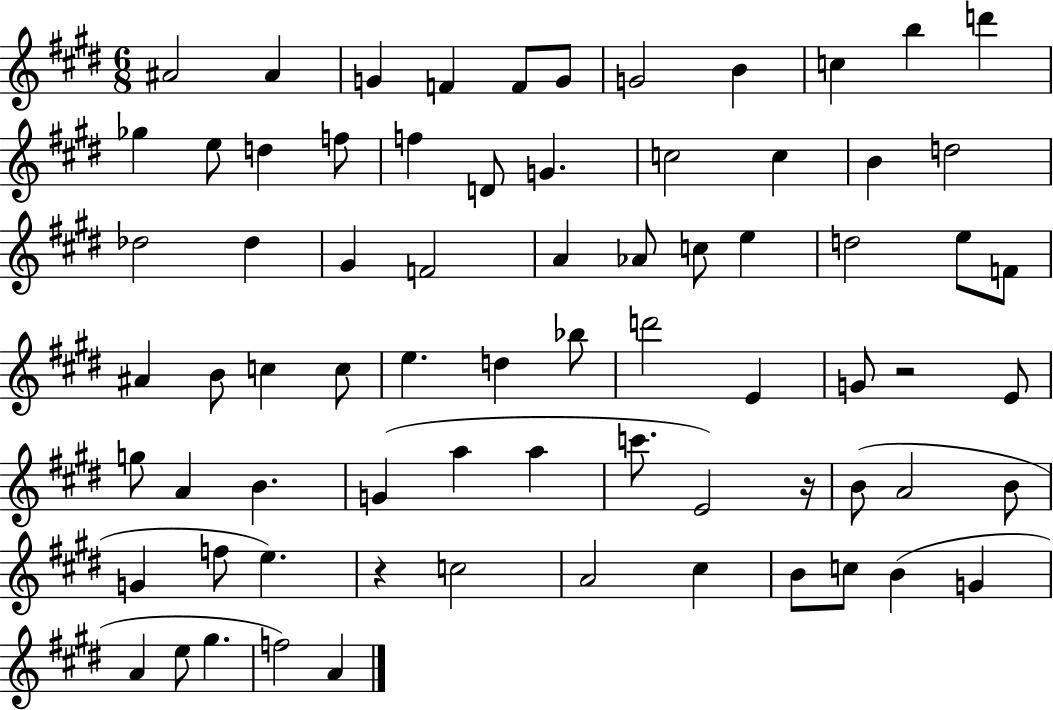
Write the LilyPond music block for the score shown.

{
  \clef treble
  \numericTimeSignature
  \time 6/8
  \key e \major
  ais'2 ais'4 | g'4 f'4 f'8 g'8 | g'2 b'4 | c''4 b''4 d'''4 | \break ges''4 e''8 d''4 f''8 | f''4 d'8 g'4. | c''2 c''4 | b'4 d''2 | \break des''2 des''4 | gis'4 f'2 | a'4 aes'8 c''8 e''4 | d''2 e''8 f'8 | \break ais'4 b'8 c''4 c''8 | e''4. d''4 bes''8 | d'''2 e'4 | g'8 r2 e'8 | \break g''8 a'4 b'4. | g'4( a''4 a''4 | c'''8. e'2) r16 | b'8( a'2 b'8 | \break g'4 f''8 e''4.) | r4 c''2 | a'2 cis''4 | b'8 c''8 b'4( g'4 | \break a'4 e''8 gis''4. | f''2) a'4 | \bar "|."
}